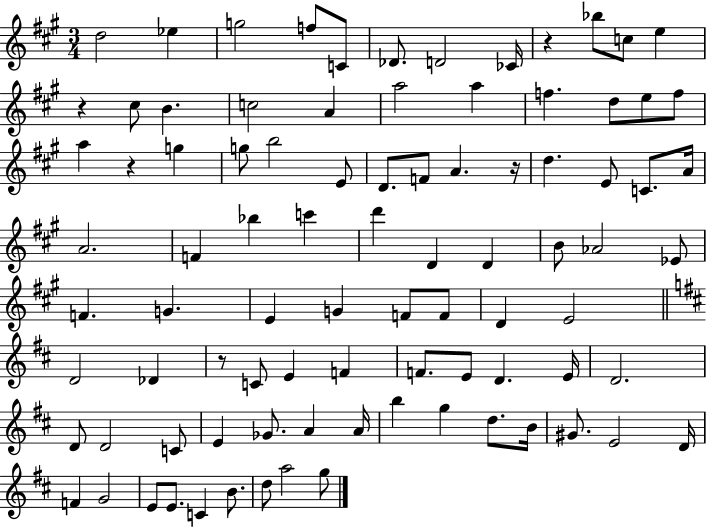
D5/h Eb5/q G5/h F5/e C4/e Db4/e. D4/h Cb4/s R/q Bb5/e C5/e E5/q R/q C#5/e B4/q. C5/h A4/q A5/h A5/q F5/q. D5/e E5/e F5/e A5/q R/q G5/q G5/e B5/h E4/e D4/e. F4/e A4/q. R/s D5/q. E4/e C4/e. A4/s A4/h. F4/q Bb5/q C6/q D6/q D4/q D4/q B4/e Ab4/h Eb4/e F4/q. G4/q. E4/q G4/q F4/e F4/e D4/q E4/h D4/h Db4/q R/e C4/e E4/q F4/q F4/e. E4/e D4/q. E4/s D4/h. D4/e D4/h C4/e E4/q Gb4/e. A4/q A4/s B5/q G5/q D5/e. B4/s G#4/e. E4/h D4/s F4/q G4/h E4/e E4/e. C4/q B4/e. D5/e A5/h G5/e